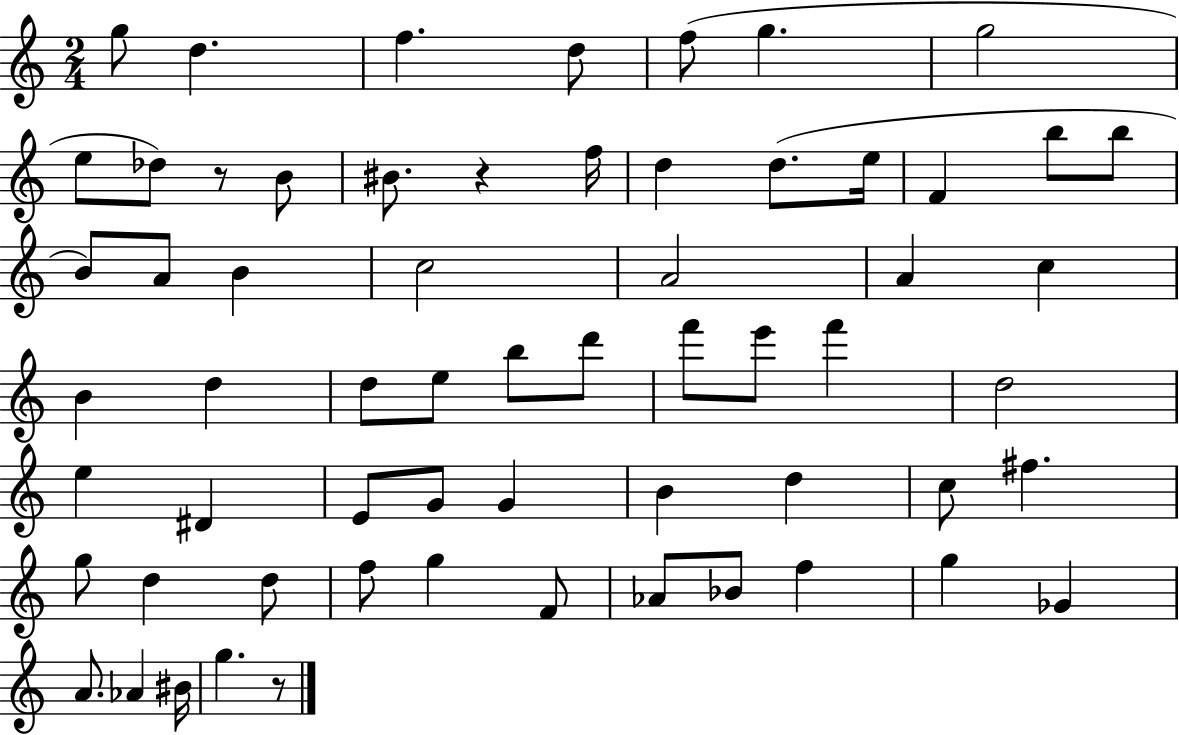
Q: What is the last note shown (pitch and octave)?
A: G5